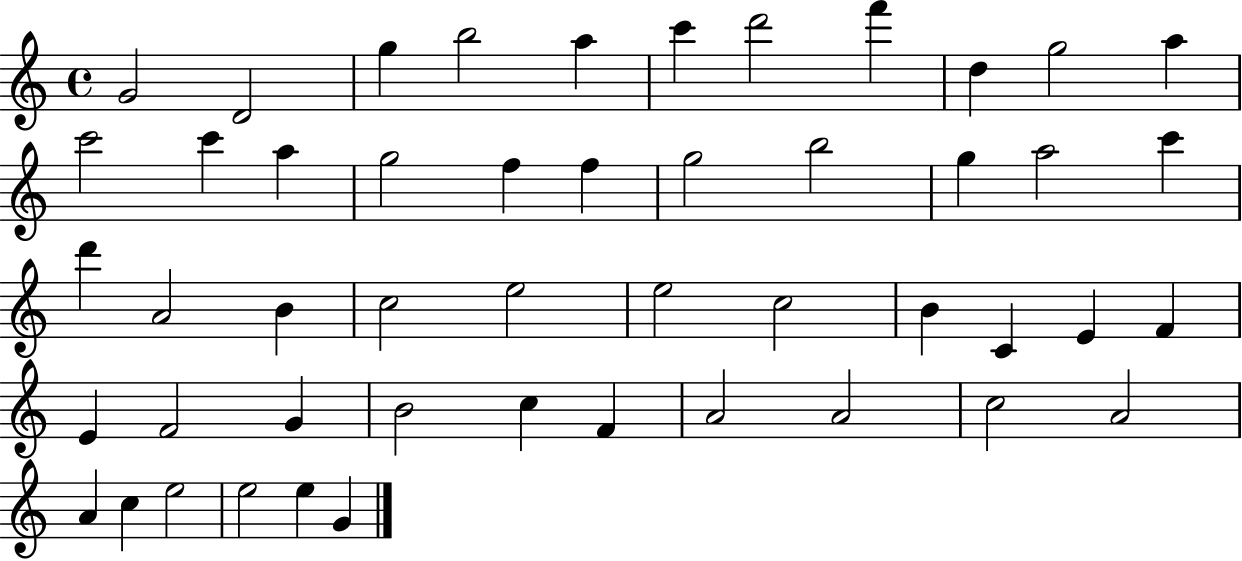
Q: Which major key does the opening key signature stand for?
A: C major